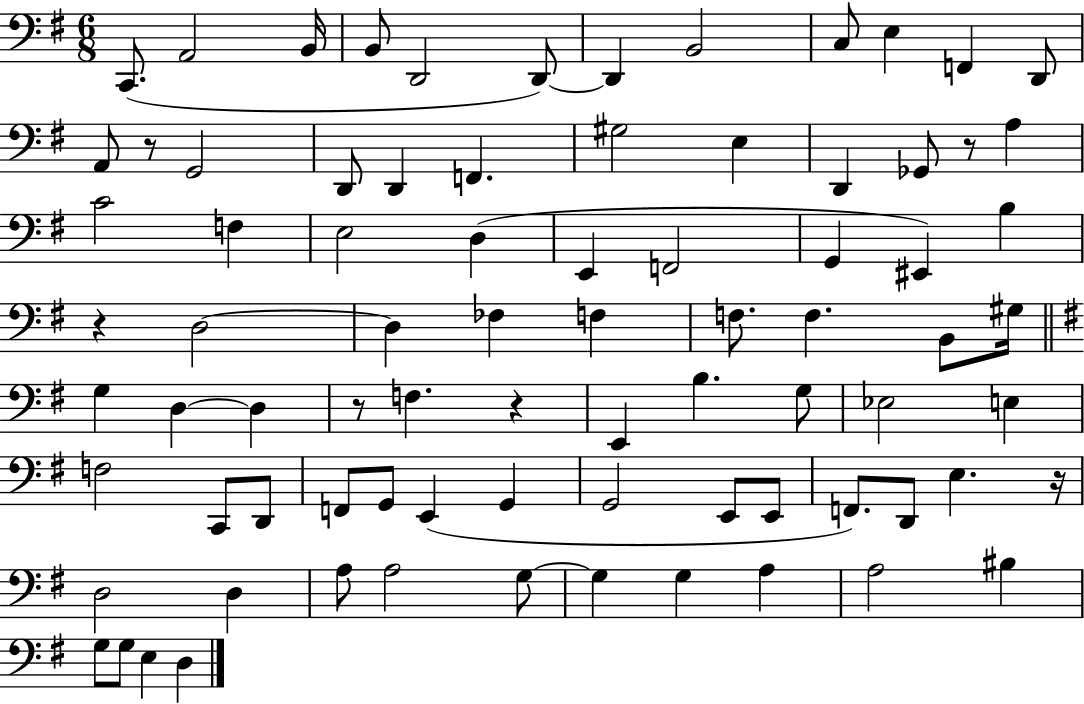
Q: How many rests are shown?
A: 6